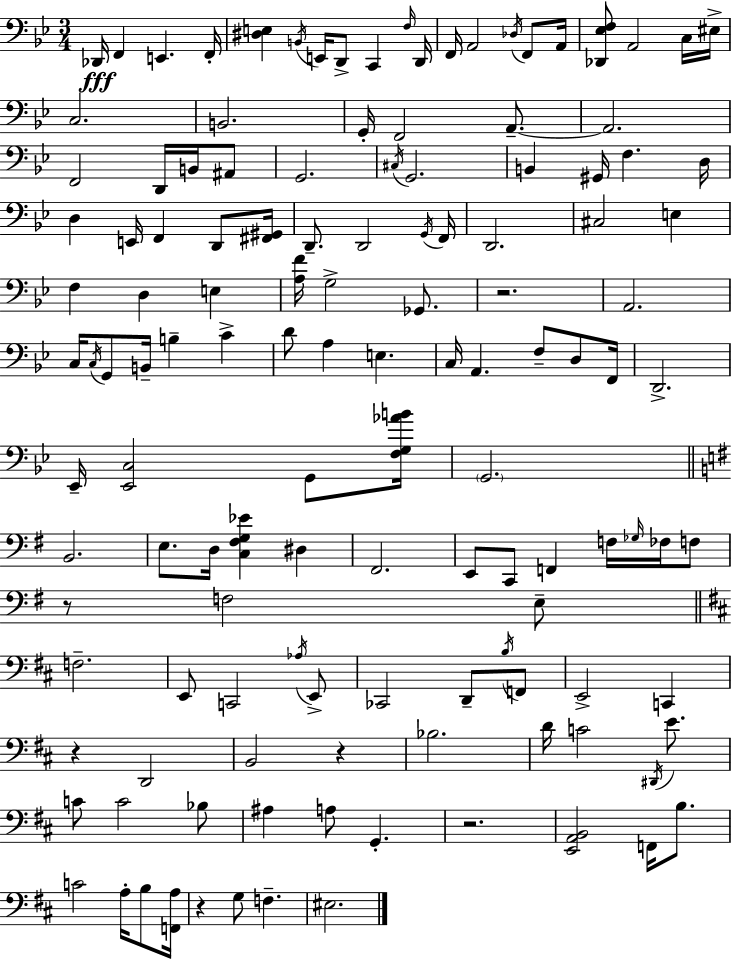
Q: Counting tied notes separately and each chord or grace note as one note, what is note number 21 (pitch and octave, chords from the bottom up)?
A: C3